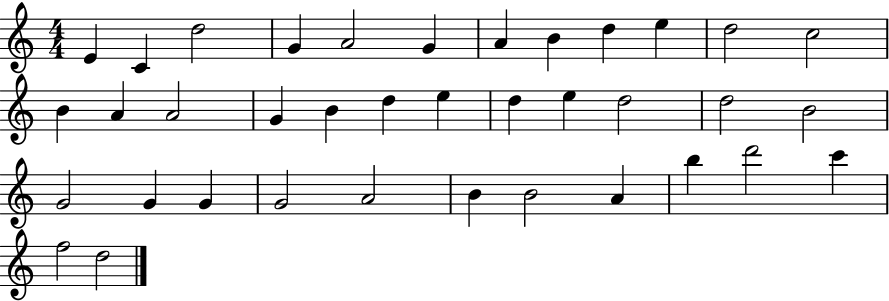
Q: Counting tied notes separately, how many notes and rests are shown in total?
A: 37